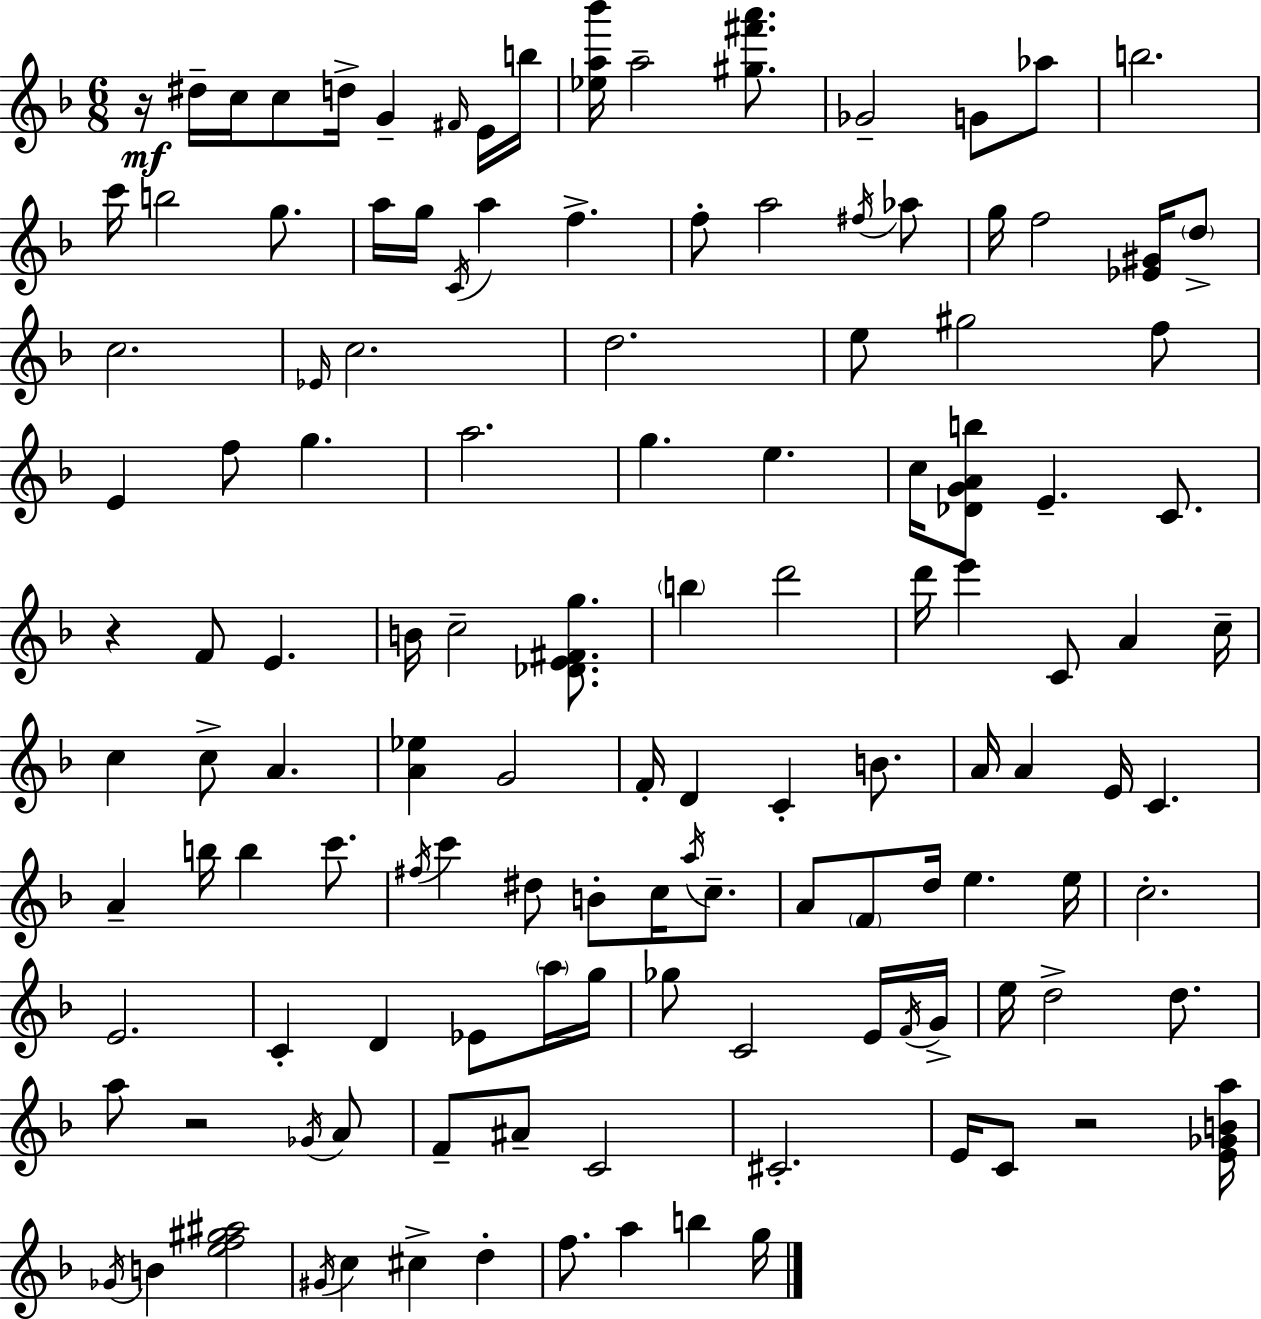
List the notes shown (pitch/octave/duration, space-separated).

R/s D#5/s C5/s C5/e D5/s G4/q {F#4/s} E4/s B5/s [Eb5,A5,Bb6]/s A5/h [G#5,F#6,A6]/e. Gb4/h G4/e Ab5/e B5/h. C6/s B5/h G5/e. A5/s G5/s {C4/s} A5/q F5/q. F5/e A5/h {F#5/s} Ab5/e G5/s F5/h [Eb4,G#4]/s D5/e C5/h. {Eb4/s} C5/h. D5/h. E5/e G#5/h F5/e E4/q F5/e G5/q. A5/h. G5/q. E5/q. C5/s [Db4,G4,A4,B5]/e E4/q. C4/e. R/q F4/e E4/q. B4/s C5/h [Db4,E4,F#4,G5]/e. B5/q D6/h D6/s E6/q C4/e A4/q C5/s C5/q C5/e A4/q. [A4,Eb5]/q G4/h F4/s D4/q C4/q B4/e. A4/s A4/q E4/s C4/q. A4/q B5/s B5/q C6/e. {F#5/s} C6/q D#5/e B4/e C5/s {A5/s} C5/e. A4/e F4/e D5/s E5/q. E5/s C5/h. E4/h. C4/q D4/q Eb4/e A5/s G5/s Gb5/e C4/h E4/s {F4/s} G4/s E5/s D5/h D5/e. A5/e R/h {Gb4/s} A4/e F4/e A#4/e C4/h C#4/h. E4/s C4/e R/h [E4,Gb4,B4,A5]/s {Gb4/s} B4/q [E5,F5,G#5,A#5]/h {G#4/s} C5/q C#5/q D5/q F5/e. A5/q B5/q G5/s